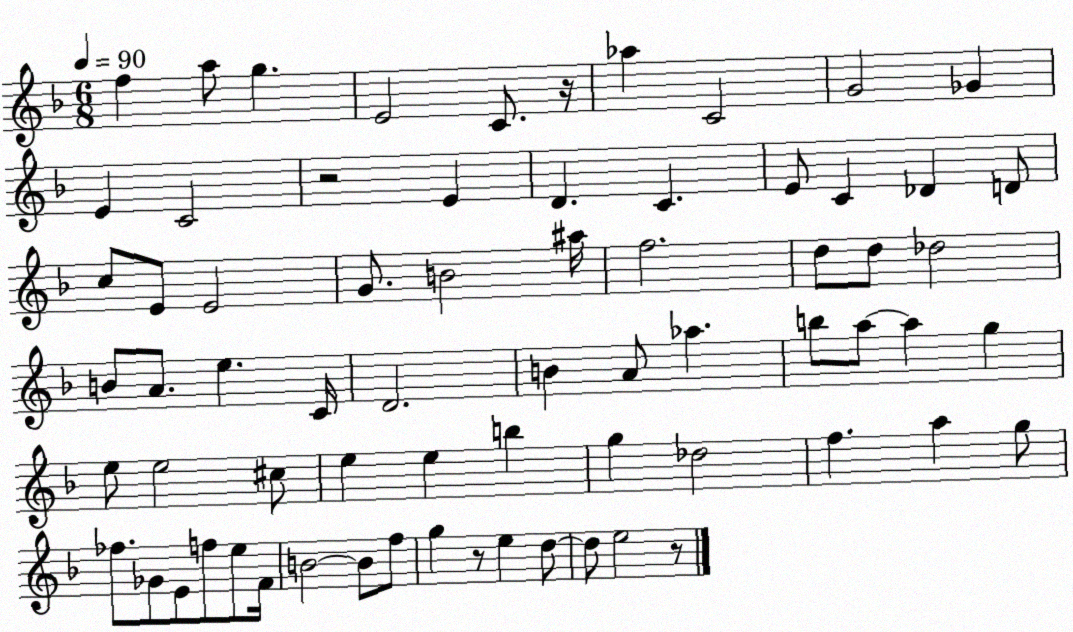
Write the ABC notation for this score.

X:1
T:
M:6/8
L:1/8
Q:1/4=90
K:F
f2 a g3 | E4 C3/2 z/2 | _a2 C4 | G4 _G2 |
E2 C4 | z4 E2 | D3 C3 | E C2 _D2 =D |
c E E4 | G3/2 =B4 ^a/2 | f6 | d d _d4 |
=B A3/2 e3 C/2 | D6 | =B2 A _a3 | =b a- a2 g2 |
e e4 ^c | e2 e2 =b2 | g2 _d4 | f3 a2 g |
_f3/2 _G E =f e =F/2 | =B4- =B f | g2 z e2 d- | d e4 z |]